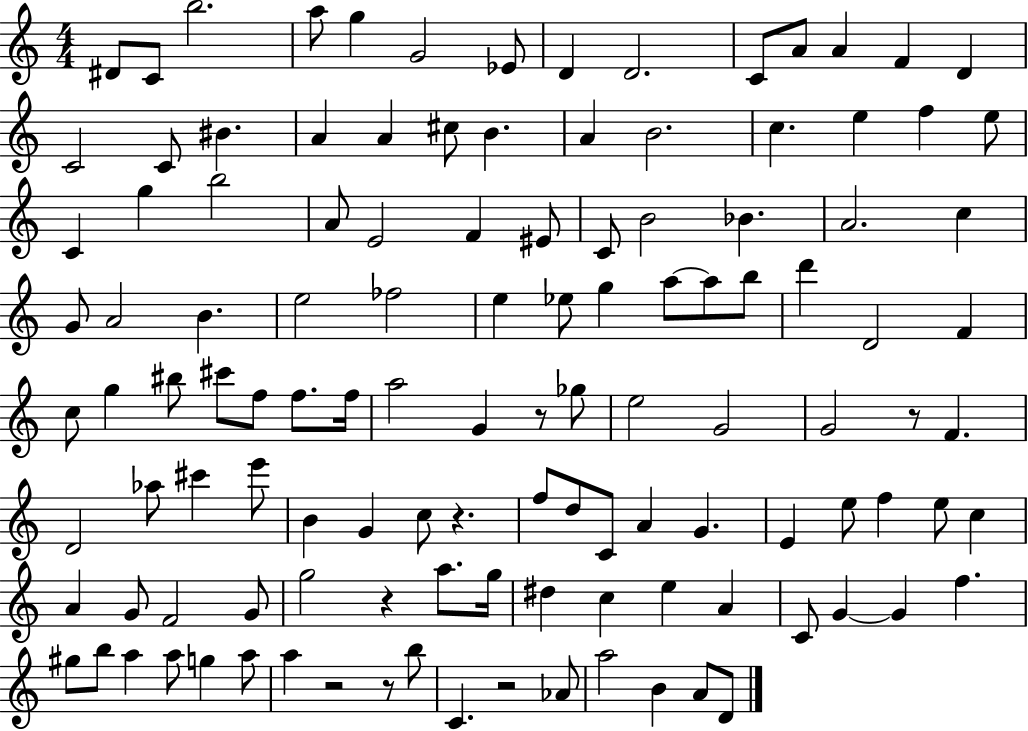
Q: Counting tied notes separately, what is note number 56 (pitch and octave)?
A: B#5